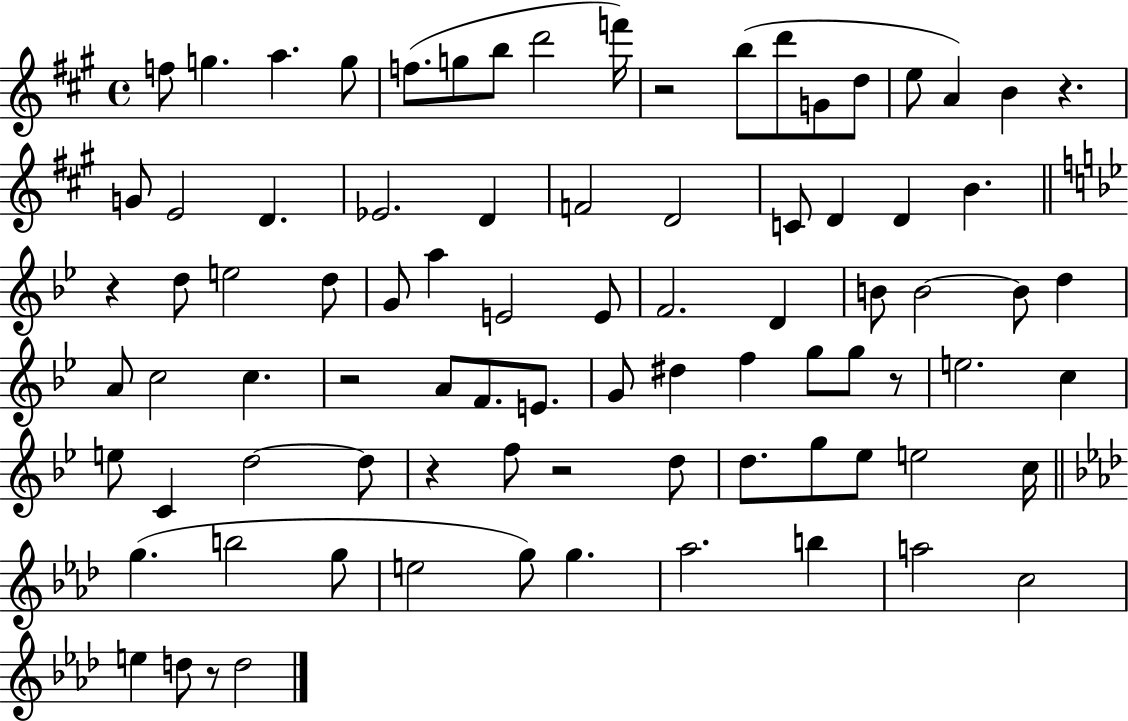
F5/e G5/q. A5/q. G5/e F5/e. G5/e B5/e D6/h F6/s R/h B5/e D6/e G4/e D5/e E5/e A4/q B4/q R/q. G4/e E4/h D4/q. Eb4/h. D4/q F4/h D4/h C4/e D4/q D4/q B4/q. R/q D5/e E5/h D5/e G4/e A5/q E4/h E4/e F4/h. D4/q B4/e B4/h B4/e D5/q A4/e C5/h C5/q. R/h A4/e F4/e. E4/e. G4/e D#5/q F5/q G5/e G5/e R/e E5/h. C5/q E5/e C4/q D5/h D5/e R/q F5/e R/h D5/e D5/e. G5/e Eb5/e E5/h C5/s G5/q. B5/h G5/e E5/h G5/e G5/q. Ab5/h. B5/q A5/h C5/h E5/q D5/e R/e D5/h